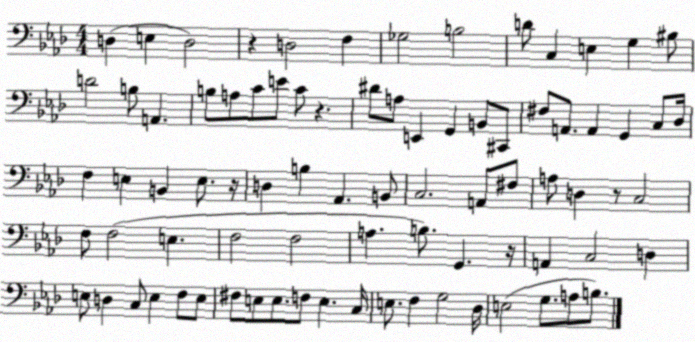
X:1
T:
M:4/4
L:1/8
K:Ab clef=bass
(=D,2 =E,2 =D,4) | z2 =D,4 F,2 | _G,4 =B,4 | =D C,2 =E,2 G,2 ^B, |
=D4 =B, =A,,3 | =B, =A, C =E C z3 | ^D =A, =E,,2 G,,2 =B,, ^C,, | ^F, =A,,3/2 =A,,2 G,,2 C, D,/2 |
F,2 =E,2 =B,,2 =E,3/2 z/2 | =D,2 =B,2 A,,3 =B,, | C,6 =A,, ^F, | =A, =D,2 z C,4 |
F, (F,4 =E,3 | F,4 F,4 | =A,3 =B,3/2) G,,3 z/2 | =A,,2 C,4 =D,2 |
=E, =D,2 C, =E,2 F, =E, | ^F, =E, =E,3/2 =F, =E,3 C,/2 | =E,3/2 F,2 G,4 D,/2 | (=E,4 G,3/2 =A, =B,3/2) |]